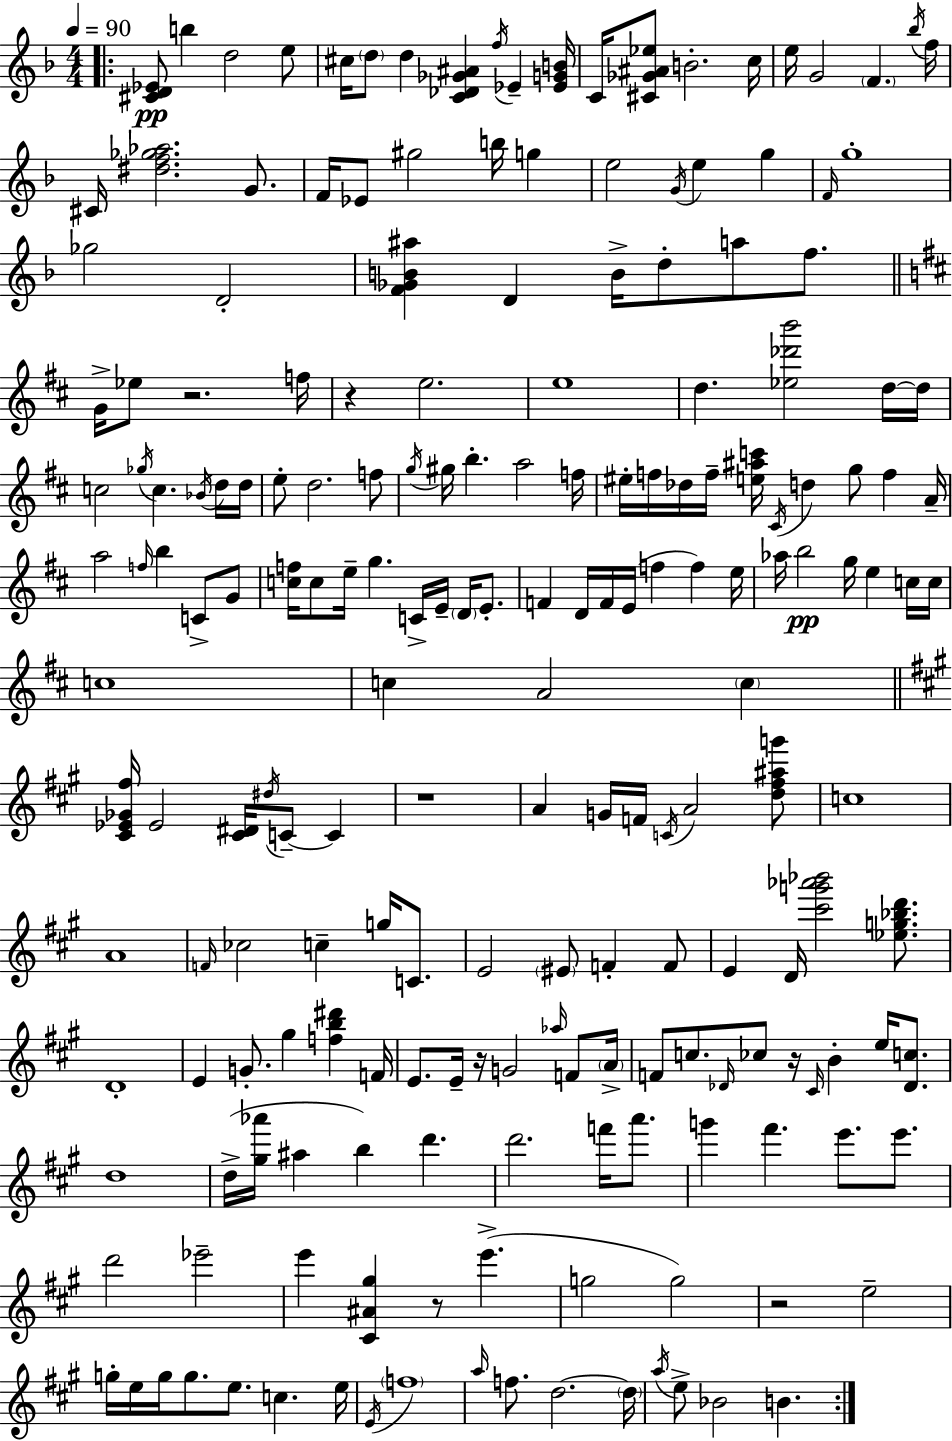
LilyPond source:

{
  \clef treble
  \numericTimeSignature
  \time 4/4
  \key d \minor
  \tempo 4 = 90
  \repeat volta 2 { \bar ".|:" <cis' d' ees'>8\pp b''4 d''2 e''8 | cis''16 \parenthesize d''8 d''4 <c' des' ges' ais'>4 \acciaccatura { f''16 } ees'4-- <ees' g' b'>16 | c'16 <cis' ges' ais' ees''>8 b'2.-. c''16 | e''16 g'2 \parenthesize f'4. \acciaccatura { bes''16 } f''16 | \break cis'16 <dis'' f'' ges'' aes''>2. g'8. | f'16 ees'8 gis''2 b''16 g''4 | e''2 \acciaccatura { g'16 } e''4 g''4 | \grace { f'16 } g''1-. | \break ges''2 d'2-. | <f' ges' b' ais''>4 d'4 b'16-> d''8-. a''8 f''8. | \bar "||" \break \key d \major g'16-> ees''8 r2. f''16 | r4 e''2. | e''1 | d''4. <ees'' des''' b'''>2 d''16~ d''16 | \break c''2 \acciaccatura { ges''16 } c''4. \acciaccatura { bes'16 } d''16 d''16 | e''8-. d''2. f''8 | \acciaccatura { g''16 } gis''16 b''4.-. a''2 f''16 | eis''16-. f''16 des''16 f''16-- <e'' ais'' c'''>16 \acciaccatura { cis'16 } d''4 g''8 f''4 a'16-- | \break a''2 \grace { f''16 } b''4 c'8-> g'8 | <c'' f''>16 c''8 e''16-- g''4. c'16-> e'16-- \parenthesize d'16 e'8.-. | f'4 d'16 f'16 e'16( f''4 f''4) e''16 | aes''16 b''2\pp g''16 e''4 c''16 c''16 | \break c''1 | c''4 a'2 \parenthesize c''4 | \bar "||" \break \key a \major <cis' ees' ges' fis''>16 ees'2 <cis' dis'>16 \acciaccatura { dis''16 } c'8--~ c'4 | r1 | a'4 g'16 f'16 \acciaccatura { c'16 } a'2 <d'' fis'' ais'' g'''>8 | c''1 | \break a'1 | \grace { f'16 } ces''2 c''4-- g''16 c'8. | e'2 \parenthesize eis'8 f'4-. f'8 | e'4 d'16 <cis''' g''' aes''' bes'''>2 <ees'' g'' bes'' d'''>8. | \break d'1-. | e'4 g'8.-. gis''4 <f'' b'' dis'''>4 f'16 | e'8. e'16-- r16 g'2 \grace { aes''16 } f'8 \parenthesize a'16-> | f'8 c''8. \grace { des'16 } ces''8 r16 \grace { cis'16 } b'4-. e''16 <des' c''>8. | \break d''1 | d''16->( <gis'' aes'''>16 ais''4 b''4) d'''4. | d'''2. f'''16 a'''8. | g'''4 fis'''4. e'''8. e'''8. | \break d'''2 ees'''2-- | e'''4 <cis' ais' gis''>4 r8 e'''4.->( | g''2 g''2) | r2 e''2-- | \break g''16-. e''16 g''16 g''8. e''8. c''4. e''16 | \acciaccatura { e'16 } \parenthesize f''1 | \grace { a''16 } f''8. d''2.~ \parenthesize d''16 | \acciaccatura { a''16 } e''8-> bes'2 b'4. | \break }
}